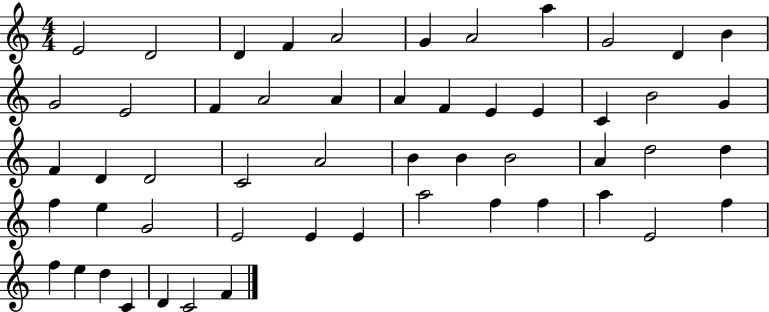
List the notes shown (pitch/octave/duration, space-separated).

E4/h D4/h D4/q F4/q A4/h G4/q A4/h A5/q G4/h D4/q B4/q G4/h E4/h F4/q A4/h A4/q A4/q F4/q E4/q E4/q C4/q B4/h G4/q F4/q D4/q D4/h C4/h A4/h B4/q B4/q B4/h A4/q D5/h D5/q F5/q E5/q G4/h E4/h E4/q E4/q A5/h F5/q F5/q A5/q E4/h F5/q F5/q E5/q D5/q C4/q D4/q C4/h F4/q